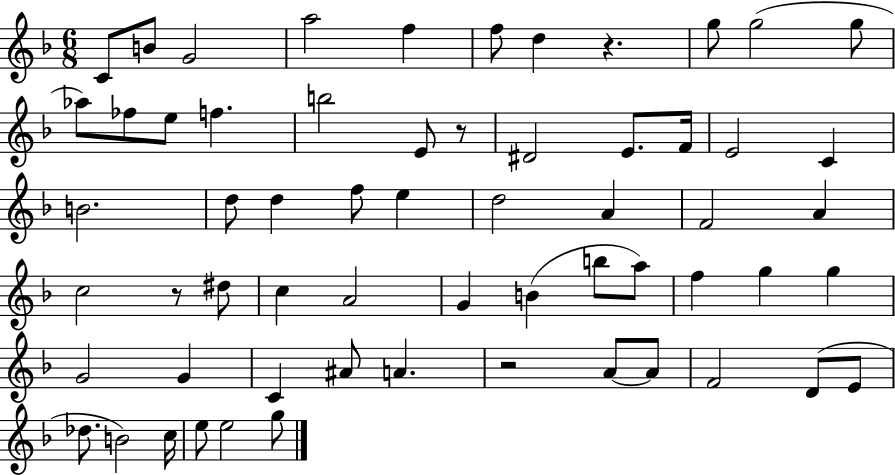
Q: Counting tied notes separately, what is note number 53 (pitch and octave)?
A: B4